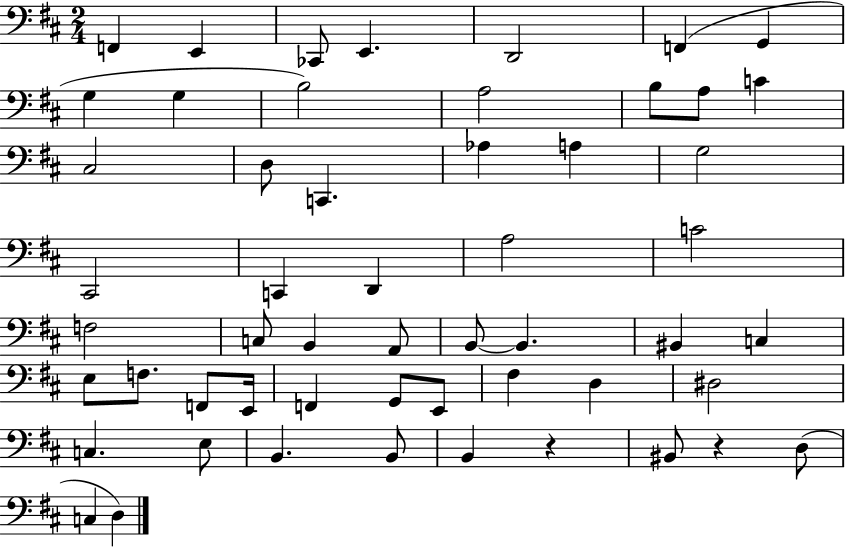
F2/q E2/q Cb2/e E2/q. D2/h F2/q G2/q G3/q G3/q B3/h A3/h B3/e A3/e C4/q C#3/h D3/e C2/q. Ab3/q A3/q G3/h C#2/h C2/q D2/q A3/h C4/h F3/h C3/e B2/q A2/e B2/e B2/q. B#2/q C3/q E3/e F3/e. F2/e E2/s F2/q G2/e E2/e F#3/q D3/q D#3/h C3/q. E3/e B2/q. B2/e B2/q R/q B#2/e R/q D3/e C3/q D3/q